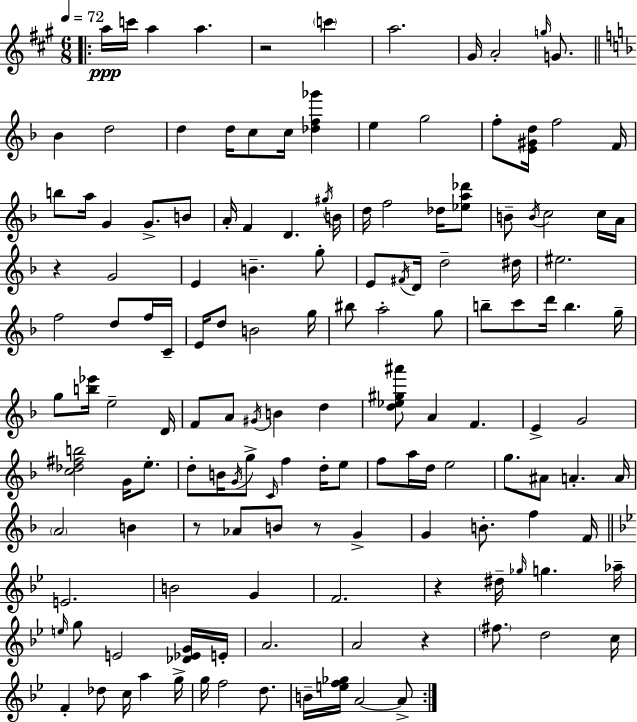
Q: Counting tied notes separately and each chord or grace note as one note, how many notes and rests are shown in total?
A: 146